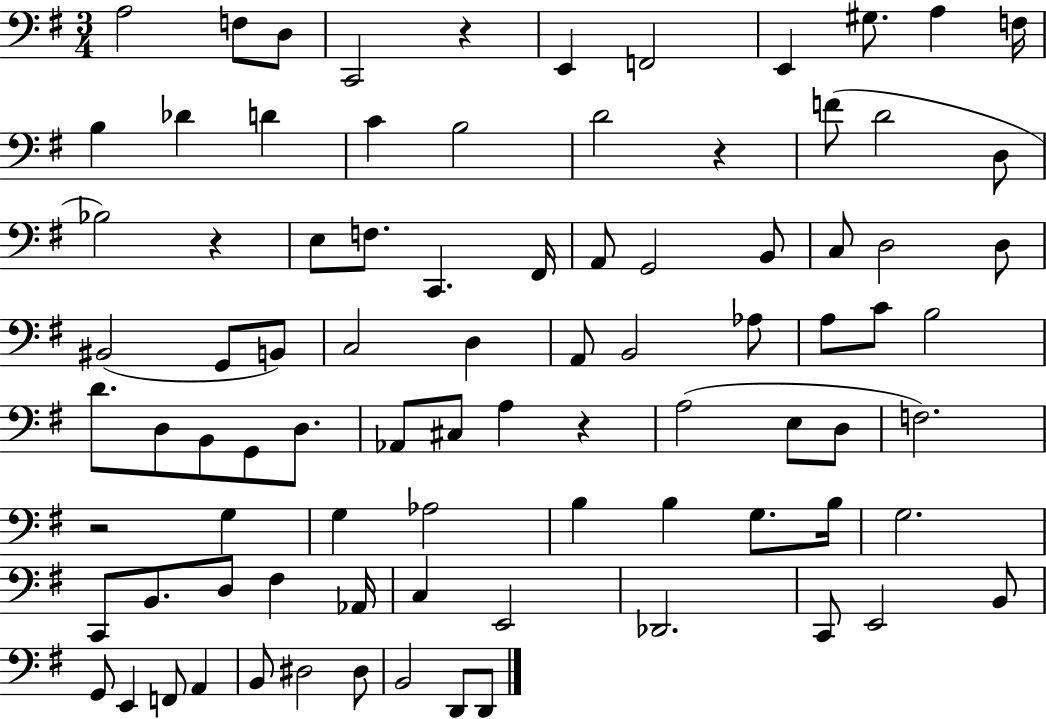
{
  \clef bass
  \numericTimeSignature
  \time 3/4
  \key g \major
  a2 f8 d8 | c,2 r4 | e,4 f,2 | e,4 gis8. a4 f16 | \break b4 des'4 d'4 | c'4 b2 | d'2 r4 | f'8( d'2 d8 | \break bes2) r4 | e8 f8. c,4. fis,16 | a,8 g,2 b,8 | c8 d2 d8 | \break bis,2( g,8 b,8) | c2 d4 | a,8 b,2 aes8 | a8 c'8 b2 | \break d'8. d8 b,8 g,8 d8. | aes,8 cis8 a4 r4 | a2( e8 d8 | f2.) | \break r2 g4 | g4 aes2 | b4 b4 g8. b16 | g2. | \break c,8 b,8. d8 fis4 aes,16 | c4 e,2 | des,2. | c,8 e,2 b,8 | \break g,8 e,4 f,8 a,4 | b,8 dis2 dis8 | b,2 d,8 d,8 | \bar "|."
}